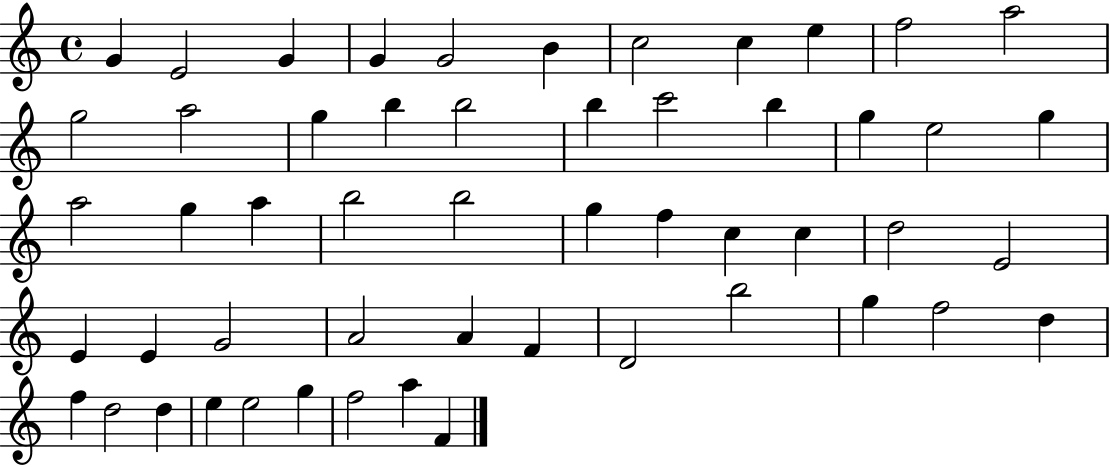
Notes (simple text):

G4/q E4/h G4/q G4/q G4/h B4/q C5/h C5/q E5/q F5/h A5/h G5/h A5/h G5/q B5/q B5/h B5/q C6/h B5/q G5/q E5/h G5/q A5/h G5/q A5/q B5/h B5/h G5/q F5/q C5/q C5/q D5/h E4/h E4/q E4/q G4/h A4/h A4/q F4/q D4/h B5/h G5/q F5/h D5/q F5/q D5/h D5/q E5/q E5/h G5/q F5/h A5/q F4/q